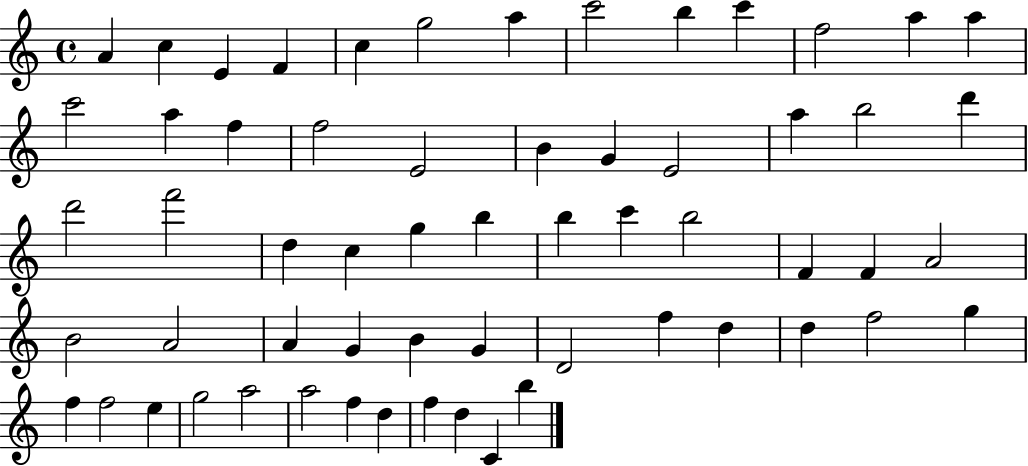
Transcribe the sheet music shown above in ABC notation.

X:1
T:
M:C
L:1/8
K:C
A2 c2 E2 F2 | c2 g4 a2 | c'4 b2 c'2 | f4 a2 a2 |
c'4 a2 f2 | f4 E4 | B2 G2 E4 | a2 b4 d'2 |
d'4 f'4 | d2 c2 g2 b2 | b2 c'2 b4 | F2 F2 A4 |
B4 A4 | A2 G2 B2 G2 | D4 f2 d2 | d2 f4 g2 |
f2 f4 e2 | g4 a4 | a4 f2 d2 | f2 d2 C2 b2 |]